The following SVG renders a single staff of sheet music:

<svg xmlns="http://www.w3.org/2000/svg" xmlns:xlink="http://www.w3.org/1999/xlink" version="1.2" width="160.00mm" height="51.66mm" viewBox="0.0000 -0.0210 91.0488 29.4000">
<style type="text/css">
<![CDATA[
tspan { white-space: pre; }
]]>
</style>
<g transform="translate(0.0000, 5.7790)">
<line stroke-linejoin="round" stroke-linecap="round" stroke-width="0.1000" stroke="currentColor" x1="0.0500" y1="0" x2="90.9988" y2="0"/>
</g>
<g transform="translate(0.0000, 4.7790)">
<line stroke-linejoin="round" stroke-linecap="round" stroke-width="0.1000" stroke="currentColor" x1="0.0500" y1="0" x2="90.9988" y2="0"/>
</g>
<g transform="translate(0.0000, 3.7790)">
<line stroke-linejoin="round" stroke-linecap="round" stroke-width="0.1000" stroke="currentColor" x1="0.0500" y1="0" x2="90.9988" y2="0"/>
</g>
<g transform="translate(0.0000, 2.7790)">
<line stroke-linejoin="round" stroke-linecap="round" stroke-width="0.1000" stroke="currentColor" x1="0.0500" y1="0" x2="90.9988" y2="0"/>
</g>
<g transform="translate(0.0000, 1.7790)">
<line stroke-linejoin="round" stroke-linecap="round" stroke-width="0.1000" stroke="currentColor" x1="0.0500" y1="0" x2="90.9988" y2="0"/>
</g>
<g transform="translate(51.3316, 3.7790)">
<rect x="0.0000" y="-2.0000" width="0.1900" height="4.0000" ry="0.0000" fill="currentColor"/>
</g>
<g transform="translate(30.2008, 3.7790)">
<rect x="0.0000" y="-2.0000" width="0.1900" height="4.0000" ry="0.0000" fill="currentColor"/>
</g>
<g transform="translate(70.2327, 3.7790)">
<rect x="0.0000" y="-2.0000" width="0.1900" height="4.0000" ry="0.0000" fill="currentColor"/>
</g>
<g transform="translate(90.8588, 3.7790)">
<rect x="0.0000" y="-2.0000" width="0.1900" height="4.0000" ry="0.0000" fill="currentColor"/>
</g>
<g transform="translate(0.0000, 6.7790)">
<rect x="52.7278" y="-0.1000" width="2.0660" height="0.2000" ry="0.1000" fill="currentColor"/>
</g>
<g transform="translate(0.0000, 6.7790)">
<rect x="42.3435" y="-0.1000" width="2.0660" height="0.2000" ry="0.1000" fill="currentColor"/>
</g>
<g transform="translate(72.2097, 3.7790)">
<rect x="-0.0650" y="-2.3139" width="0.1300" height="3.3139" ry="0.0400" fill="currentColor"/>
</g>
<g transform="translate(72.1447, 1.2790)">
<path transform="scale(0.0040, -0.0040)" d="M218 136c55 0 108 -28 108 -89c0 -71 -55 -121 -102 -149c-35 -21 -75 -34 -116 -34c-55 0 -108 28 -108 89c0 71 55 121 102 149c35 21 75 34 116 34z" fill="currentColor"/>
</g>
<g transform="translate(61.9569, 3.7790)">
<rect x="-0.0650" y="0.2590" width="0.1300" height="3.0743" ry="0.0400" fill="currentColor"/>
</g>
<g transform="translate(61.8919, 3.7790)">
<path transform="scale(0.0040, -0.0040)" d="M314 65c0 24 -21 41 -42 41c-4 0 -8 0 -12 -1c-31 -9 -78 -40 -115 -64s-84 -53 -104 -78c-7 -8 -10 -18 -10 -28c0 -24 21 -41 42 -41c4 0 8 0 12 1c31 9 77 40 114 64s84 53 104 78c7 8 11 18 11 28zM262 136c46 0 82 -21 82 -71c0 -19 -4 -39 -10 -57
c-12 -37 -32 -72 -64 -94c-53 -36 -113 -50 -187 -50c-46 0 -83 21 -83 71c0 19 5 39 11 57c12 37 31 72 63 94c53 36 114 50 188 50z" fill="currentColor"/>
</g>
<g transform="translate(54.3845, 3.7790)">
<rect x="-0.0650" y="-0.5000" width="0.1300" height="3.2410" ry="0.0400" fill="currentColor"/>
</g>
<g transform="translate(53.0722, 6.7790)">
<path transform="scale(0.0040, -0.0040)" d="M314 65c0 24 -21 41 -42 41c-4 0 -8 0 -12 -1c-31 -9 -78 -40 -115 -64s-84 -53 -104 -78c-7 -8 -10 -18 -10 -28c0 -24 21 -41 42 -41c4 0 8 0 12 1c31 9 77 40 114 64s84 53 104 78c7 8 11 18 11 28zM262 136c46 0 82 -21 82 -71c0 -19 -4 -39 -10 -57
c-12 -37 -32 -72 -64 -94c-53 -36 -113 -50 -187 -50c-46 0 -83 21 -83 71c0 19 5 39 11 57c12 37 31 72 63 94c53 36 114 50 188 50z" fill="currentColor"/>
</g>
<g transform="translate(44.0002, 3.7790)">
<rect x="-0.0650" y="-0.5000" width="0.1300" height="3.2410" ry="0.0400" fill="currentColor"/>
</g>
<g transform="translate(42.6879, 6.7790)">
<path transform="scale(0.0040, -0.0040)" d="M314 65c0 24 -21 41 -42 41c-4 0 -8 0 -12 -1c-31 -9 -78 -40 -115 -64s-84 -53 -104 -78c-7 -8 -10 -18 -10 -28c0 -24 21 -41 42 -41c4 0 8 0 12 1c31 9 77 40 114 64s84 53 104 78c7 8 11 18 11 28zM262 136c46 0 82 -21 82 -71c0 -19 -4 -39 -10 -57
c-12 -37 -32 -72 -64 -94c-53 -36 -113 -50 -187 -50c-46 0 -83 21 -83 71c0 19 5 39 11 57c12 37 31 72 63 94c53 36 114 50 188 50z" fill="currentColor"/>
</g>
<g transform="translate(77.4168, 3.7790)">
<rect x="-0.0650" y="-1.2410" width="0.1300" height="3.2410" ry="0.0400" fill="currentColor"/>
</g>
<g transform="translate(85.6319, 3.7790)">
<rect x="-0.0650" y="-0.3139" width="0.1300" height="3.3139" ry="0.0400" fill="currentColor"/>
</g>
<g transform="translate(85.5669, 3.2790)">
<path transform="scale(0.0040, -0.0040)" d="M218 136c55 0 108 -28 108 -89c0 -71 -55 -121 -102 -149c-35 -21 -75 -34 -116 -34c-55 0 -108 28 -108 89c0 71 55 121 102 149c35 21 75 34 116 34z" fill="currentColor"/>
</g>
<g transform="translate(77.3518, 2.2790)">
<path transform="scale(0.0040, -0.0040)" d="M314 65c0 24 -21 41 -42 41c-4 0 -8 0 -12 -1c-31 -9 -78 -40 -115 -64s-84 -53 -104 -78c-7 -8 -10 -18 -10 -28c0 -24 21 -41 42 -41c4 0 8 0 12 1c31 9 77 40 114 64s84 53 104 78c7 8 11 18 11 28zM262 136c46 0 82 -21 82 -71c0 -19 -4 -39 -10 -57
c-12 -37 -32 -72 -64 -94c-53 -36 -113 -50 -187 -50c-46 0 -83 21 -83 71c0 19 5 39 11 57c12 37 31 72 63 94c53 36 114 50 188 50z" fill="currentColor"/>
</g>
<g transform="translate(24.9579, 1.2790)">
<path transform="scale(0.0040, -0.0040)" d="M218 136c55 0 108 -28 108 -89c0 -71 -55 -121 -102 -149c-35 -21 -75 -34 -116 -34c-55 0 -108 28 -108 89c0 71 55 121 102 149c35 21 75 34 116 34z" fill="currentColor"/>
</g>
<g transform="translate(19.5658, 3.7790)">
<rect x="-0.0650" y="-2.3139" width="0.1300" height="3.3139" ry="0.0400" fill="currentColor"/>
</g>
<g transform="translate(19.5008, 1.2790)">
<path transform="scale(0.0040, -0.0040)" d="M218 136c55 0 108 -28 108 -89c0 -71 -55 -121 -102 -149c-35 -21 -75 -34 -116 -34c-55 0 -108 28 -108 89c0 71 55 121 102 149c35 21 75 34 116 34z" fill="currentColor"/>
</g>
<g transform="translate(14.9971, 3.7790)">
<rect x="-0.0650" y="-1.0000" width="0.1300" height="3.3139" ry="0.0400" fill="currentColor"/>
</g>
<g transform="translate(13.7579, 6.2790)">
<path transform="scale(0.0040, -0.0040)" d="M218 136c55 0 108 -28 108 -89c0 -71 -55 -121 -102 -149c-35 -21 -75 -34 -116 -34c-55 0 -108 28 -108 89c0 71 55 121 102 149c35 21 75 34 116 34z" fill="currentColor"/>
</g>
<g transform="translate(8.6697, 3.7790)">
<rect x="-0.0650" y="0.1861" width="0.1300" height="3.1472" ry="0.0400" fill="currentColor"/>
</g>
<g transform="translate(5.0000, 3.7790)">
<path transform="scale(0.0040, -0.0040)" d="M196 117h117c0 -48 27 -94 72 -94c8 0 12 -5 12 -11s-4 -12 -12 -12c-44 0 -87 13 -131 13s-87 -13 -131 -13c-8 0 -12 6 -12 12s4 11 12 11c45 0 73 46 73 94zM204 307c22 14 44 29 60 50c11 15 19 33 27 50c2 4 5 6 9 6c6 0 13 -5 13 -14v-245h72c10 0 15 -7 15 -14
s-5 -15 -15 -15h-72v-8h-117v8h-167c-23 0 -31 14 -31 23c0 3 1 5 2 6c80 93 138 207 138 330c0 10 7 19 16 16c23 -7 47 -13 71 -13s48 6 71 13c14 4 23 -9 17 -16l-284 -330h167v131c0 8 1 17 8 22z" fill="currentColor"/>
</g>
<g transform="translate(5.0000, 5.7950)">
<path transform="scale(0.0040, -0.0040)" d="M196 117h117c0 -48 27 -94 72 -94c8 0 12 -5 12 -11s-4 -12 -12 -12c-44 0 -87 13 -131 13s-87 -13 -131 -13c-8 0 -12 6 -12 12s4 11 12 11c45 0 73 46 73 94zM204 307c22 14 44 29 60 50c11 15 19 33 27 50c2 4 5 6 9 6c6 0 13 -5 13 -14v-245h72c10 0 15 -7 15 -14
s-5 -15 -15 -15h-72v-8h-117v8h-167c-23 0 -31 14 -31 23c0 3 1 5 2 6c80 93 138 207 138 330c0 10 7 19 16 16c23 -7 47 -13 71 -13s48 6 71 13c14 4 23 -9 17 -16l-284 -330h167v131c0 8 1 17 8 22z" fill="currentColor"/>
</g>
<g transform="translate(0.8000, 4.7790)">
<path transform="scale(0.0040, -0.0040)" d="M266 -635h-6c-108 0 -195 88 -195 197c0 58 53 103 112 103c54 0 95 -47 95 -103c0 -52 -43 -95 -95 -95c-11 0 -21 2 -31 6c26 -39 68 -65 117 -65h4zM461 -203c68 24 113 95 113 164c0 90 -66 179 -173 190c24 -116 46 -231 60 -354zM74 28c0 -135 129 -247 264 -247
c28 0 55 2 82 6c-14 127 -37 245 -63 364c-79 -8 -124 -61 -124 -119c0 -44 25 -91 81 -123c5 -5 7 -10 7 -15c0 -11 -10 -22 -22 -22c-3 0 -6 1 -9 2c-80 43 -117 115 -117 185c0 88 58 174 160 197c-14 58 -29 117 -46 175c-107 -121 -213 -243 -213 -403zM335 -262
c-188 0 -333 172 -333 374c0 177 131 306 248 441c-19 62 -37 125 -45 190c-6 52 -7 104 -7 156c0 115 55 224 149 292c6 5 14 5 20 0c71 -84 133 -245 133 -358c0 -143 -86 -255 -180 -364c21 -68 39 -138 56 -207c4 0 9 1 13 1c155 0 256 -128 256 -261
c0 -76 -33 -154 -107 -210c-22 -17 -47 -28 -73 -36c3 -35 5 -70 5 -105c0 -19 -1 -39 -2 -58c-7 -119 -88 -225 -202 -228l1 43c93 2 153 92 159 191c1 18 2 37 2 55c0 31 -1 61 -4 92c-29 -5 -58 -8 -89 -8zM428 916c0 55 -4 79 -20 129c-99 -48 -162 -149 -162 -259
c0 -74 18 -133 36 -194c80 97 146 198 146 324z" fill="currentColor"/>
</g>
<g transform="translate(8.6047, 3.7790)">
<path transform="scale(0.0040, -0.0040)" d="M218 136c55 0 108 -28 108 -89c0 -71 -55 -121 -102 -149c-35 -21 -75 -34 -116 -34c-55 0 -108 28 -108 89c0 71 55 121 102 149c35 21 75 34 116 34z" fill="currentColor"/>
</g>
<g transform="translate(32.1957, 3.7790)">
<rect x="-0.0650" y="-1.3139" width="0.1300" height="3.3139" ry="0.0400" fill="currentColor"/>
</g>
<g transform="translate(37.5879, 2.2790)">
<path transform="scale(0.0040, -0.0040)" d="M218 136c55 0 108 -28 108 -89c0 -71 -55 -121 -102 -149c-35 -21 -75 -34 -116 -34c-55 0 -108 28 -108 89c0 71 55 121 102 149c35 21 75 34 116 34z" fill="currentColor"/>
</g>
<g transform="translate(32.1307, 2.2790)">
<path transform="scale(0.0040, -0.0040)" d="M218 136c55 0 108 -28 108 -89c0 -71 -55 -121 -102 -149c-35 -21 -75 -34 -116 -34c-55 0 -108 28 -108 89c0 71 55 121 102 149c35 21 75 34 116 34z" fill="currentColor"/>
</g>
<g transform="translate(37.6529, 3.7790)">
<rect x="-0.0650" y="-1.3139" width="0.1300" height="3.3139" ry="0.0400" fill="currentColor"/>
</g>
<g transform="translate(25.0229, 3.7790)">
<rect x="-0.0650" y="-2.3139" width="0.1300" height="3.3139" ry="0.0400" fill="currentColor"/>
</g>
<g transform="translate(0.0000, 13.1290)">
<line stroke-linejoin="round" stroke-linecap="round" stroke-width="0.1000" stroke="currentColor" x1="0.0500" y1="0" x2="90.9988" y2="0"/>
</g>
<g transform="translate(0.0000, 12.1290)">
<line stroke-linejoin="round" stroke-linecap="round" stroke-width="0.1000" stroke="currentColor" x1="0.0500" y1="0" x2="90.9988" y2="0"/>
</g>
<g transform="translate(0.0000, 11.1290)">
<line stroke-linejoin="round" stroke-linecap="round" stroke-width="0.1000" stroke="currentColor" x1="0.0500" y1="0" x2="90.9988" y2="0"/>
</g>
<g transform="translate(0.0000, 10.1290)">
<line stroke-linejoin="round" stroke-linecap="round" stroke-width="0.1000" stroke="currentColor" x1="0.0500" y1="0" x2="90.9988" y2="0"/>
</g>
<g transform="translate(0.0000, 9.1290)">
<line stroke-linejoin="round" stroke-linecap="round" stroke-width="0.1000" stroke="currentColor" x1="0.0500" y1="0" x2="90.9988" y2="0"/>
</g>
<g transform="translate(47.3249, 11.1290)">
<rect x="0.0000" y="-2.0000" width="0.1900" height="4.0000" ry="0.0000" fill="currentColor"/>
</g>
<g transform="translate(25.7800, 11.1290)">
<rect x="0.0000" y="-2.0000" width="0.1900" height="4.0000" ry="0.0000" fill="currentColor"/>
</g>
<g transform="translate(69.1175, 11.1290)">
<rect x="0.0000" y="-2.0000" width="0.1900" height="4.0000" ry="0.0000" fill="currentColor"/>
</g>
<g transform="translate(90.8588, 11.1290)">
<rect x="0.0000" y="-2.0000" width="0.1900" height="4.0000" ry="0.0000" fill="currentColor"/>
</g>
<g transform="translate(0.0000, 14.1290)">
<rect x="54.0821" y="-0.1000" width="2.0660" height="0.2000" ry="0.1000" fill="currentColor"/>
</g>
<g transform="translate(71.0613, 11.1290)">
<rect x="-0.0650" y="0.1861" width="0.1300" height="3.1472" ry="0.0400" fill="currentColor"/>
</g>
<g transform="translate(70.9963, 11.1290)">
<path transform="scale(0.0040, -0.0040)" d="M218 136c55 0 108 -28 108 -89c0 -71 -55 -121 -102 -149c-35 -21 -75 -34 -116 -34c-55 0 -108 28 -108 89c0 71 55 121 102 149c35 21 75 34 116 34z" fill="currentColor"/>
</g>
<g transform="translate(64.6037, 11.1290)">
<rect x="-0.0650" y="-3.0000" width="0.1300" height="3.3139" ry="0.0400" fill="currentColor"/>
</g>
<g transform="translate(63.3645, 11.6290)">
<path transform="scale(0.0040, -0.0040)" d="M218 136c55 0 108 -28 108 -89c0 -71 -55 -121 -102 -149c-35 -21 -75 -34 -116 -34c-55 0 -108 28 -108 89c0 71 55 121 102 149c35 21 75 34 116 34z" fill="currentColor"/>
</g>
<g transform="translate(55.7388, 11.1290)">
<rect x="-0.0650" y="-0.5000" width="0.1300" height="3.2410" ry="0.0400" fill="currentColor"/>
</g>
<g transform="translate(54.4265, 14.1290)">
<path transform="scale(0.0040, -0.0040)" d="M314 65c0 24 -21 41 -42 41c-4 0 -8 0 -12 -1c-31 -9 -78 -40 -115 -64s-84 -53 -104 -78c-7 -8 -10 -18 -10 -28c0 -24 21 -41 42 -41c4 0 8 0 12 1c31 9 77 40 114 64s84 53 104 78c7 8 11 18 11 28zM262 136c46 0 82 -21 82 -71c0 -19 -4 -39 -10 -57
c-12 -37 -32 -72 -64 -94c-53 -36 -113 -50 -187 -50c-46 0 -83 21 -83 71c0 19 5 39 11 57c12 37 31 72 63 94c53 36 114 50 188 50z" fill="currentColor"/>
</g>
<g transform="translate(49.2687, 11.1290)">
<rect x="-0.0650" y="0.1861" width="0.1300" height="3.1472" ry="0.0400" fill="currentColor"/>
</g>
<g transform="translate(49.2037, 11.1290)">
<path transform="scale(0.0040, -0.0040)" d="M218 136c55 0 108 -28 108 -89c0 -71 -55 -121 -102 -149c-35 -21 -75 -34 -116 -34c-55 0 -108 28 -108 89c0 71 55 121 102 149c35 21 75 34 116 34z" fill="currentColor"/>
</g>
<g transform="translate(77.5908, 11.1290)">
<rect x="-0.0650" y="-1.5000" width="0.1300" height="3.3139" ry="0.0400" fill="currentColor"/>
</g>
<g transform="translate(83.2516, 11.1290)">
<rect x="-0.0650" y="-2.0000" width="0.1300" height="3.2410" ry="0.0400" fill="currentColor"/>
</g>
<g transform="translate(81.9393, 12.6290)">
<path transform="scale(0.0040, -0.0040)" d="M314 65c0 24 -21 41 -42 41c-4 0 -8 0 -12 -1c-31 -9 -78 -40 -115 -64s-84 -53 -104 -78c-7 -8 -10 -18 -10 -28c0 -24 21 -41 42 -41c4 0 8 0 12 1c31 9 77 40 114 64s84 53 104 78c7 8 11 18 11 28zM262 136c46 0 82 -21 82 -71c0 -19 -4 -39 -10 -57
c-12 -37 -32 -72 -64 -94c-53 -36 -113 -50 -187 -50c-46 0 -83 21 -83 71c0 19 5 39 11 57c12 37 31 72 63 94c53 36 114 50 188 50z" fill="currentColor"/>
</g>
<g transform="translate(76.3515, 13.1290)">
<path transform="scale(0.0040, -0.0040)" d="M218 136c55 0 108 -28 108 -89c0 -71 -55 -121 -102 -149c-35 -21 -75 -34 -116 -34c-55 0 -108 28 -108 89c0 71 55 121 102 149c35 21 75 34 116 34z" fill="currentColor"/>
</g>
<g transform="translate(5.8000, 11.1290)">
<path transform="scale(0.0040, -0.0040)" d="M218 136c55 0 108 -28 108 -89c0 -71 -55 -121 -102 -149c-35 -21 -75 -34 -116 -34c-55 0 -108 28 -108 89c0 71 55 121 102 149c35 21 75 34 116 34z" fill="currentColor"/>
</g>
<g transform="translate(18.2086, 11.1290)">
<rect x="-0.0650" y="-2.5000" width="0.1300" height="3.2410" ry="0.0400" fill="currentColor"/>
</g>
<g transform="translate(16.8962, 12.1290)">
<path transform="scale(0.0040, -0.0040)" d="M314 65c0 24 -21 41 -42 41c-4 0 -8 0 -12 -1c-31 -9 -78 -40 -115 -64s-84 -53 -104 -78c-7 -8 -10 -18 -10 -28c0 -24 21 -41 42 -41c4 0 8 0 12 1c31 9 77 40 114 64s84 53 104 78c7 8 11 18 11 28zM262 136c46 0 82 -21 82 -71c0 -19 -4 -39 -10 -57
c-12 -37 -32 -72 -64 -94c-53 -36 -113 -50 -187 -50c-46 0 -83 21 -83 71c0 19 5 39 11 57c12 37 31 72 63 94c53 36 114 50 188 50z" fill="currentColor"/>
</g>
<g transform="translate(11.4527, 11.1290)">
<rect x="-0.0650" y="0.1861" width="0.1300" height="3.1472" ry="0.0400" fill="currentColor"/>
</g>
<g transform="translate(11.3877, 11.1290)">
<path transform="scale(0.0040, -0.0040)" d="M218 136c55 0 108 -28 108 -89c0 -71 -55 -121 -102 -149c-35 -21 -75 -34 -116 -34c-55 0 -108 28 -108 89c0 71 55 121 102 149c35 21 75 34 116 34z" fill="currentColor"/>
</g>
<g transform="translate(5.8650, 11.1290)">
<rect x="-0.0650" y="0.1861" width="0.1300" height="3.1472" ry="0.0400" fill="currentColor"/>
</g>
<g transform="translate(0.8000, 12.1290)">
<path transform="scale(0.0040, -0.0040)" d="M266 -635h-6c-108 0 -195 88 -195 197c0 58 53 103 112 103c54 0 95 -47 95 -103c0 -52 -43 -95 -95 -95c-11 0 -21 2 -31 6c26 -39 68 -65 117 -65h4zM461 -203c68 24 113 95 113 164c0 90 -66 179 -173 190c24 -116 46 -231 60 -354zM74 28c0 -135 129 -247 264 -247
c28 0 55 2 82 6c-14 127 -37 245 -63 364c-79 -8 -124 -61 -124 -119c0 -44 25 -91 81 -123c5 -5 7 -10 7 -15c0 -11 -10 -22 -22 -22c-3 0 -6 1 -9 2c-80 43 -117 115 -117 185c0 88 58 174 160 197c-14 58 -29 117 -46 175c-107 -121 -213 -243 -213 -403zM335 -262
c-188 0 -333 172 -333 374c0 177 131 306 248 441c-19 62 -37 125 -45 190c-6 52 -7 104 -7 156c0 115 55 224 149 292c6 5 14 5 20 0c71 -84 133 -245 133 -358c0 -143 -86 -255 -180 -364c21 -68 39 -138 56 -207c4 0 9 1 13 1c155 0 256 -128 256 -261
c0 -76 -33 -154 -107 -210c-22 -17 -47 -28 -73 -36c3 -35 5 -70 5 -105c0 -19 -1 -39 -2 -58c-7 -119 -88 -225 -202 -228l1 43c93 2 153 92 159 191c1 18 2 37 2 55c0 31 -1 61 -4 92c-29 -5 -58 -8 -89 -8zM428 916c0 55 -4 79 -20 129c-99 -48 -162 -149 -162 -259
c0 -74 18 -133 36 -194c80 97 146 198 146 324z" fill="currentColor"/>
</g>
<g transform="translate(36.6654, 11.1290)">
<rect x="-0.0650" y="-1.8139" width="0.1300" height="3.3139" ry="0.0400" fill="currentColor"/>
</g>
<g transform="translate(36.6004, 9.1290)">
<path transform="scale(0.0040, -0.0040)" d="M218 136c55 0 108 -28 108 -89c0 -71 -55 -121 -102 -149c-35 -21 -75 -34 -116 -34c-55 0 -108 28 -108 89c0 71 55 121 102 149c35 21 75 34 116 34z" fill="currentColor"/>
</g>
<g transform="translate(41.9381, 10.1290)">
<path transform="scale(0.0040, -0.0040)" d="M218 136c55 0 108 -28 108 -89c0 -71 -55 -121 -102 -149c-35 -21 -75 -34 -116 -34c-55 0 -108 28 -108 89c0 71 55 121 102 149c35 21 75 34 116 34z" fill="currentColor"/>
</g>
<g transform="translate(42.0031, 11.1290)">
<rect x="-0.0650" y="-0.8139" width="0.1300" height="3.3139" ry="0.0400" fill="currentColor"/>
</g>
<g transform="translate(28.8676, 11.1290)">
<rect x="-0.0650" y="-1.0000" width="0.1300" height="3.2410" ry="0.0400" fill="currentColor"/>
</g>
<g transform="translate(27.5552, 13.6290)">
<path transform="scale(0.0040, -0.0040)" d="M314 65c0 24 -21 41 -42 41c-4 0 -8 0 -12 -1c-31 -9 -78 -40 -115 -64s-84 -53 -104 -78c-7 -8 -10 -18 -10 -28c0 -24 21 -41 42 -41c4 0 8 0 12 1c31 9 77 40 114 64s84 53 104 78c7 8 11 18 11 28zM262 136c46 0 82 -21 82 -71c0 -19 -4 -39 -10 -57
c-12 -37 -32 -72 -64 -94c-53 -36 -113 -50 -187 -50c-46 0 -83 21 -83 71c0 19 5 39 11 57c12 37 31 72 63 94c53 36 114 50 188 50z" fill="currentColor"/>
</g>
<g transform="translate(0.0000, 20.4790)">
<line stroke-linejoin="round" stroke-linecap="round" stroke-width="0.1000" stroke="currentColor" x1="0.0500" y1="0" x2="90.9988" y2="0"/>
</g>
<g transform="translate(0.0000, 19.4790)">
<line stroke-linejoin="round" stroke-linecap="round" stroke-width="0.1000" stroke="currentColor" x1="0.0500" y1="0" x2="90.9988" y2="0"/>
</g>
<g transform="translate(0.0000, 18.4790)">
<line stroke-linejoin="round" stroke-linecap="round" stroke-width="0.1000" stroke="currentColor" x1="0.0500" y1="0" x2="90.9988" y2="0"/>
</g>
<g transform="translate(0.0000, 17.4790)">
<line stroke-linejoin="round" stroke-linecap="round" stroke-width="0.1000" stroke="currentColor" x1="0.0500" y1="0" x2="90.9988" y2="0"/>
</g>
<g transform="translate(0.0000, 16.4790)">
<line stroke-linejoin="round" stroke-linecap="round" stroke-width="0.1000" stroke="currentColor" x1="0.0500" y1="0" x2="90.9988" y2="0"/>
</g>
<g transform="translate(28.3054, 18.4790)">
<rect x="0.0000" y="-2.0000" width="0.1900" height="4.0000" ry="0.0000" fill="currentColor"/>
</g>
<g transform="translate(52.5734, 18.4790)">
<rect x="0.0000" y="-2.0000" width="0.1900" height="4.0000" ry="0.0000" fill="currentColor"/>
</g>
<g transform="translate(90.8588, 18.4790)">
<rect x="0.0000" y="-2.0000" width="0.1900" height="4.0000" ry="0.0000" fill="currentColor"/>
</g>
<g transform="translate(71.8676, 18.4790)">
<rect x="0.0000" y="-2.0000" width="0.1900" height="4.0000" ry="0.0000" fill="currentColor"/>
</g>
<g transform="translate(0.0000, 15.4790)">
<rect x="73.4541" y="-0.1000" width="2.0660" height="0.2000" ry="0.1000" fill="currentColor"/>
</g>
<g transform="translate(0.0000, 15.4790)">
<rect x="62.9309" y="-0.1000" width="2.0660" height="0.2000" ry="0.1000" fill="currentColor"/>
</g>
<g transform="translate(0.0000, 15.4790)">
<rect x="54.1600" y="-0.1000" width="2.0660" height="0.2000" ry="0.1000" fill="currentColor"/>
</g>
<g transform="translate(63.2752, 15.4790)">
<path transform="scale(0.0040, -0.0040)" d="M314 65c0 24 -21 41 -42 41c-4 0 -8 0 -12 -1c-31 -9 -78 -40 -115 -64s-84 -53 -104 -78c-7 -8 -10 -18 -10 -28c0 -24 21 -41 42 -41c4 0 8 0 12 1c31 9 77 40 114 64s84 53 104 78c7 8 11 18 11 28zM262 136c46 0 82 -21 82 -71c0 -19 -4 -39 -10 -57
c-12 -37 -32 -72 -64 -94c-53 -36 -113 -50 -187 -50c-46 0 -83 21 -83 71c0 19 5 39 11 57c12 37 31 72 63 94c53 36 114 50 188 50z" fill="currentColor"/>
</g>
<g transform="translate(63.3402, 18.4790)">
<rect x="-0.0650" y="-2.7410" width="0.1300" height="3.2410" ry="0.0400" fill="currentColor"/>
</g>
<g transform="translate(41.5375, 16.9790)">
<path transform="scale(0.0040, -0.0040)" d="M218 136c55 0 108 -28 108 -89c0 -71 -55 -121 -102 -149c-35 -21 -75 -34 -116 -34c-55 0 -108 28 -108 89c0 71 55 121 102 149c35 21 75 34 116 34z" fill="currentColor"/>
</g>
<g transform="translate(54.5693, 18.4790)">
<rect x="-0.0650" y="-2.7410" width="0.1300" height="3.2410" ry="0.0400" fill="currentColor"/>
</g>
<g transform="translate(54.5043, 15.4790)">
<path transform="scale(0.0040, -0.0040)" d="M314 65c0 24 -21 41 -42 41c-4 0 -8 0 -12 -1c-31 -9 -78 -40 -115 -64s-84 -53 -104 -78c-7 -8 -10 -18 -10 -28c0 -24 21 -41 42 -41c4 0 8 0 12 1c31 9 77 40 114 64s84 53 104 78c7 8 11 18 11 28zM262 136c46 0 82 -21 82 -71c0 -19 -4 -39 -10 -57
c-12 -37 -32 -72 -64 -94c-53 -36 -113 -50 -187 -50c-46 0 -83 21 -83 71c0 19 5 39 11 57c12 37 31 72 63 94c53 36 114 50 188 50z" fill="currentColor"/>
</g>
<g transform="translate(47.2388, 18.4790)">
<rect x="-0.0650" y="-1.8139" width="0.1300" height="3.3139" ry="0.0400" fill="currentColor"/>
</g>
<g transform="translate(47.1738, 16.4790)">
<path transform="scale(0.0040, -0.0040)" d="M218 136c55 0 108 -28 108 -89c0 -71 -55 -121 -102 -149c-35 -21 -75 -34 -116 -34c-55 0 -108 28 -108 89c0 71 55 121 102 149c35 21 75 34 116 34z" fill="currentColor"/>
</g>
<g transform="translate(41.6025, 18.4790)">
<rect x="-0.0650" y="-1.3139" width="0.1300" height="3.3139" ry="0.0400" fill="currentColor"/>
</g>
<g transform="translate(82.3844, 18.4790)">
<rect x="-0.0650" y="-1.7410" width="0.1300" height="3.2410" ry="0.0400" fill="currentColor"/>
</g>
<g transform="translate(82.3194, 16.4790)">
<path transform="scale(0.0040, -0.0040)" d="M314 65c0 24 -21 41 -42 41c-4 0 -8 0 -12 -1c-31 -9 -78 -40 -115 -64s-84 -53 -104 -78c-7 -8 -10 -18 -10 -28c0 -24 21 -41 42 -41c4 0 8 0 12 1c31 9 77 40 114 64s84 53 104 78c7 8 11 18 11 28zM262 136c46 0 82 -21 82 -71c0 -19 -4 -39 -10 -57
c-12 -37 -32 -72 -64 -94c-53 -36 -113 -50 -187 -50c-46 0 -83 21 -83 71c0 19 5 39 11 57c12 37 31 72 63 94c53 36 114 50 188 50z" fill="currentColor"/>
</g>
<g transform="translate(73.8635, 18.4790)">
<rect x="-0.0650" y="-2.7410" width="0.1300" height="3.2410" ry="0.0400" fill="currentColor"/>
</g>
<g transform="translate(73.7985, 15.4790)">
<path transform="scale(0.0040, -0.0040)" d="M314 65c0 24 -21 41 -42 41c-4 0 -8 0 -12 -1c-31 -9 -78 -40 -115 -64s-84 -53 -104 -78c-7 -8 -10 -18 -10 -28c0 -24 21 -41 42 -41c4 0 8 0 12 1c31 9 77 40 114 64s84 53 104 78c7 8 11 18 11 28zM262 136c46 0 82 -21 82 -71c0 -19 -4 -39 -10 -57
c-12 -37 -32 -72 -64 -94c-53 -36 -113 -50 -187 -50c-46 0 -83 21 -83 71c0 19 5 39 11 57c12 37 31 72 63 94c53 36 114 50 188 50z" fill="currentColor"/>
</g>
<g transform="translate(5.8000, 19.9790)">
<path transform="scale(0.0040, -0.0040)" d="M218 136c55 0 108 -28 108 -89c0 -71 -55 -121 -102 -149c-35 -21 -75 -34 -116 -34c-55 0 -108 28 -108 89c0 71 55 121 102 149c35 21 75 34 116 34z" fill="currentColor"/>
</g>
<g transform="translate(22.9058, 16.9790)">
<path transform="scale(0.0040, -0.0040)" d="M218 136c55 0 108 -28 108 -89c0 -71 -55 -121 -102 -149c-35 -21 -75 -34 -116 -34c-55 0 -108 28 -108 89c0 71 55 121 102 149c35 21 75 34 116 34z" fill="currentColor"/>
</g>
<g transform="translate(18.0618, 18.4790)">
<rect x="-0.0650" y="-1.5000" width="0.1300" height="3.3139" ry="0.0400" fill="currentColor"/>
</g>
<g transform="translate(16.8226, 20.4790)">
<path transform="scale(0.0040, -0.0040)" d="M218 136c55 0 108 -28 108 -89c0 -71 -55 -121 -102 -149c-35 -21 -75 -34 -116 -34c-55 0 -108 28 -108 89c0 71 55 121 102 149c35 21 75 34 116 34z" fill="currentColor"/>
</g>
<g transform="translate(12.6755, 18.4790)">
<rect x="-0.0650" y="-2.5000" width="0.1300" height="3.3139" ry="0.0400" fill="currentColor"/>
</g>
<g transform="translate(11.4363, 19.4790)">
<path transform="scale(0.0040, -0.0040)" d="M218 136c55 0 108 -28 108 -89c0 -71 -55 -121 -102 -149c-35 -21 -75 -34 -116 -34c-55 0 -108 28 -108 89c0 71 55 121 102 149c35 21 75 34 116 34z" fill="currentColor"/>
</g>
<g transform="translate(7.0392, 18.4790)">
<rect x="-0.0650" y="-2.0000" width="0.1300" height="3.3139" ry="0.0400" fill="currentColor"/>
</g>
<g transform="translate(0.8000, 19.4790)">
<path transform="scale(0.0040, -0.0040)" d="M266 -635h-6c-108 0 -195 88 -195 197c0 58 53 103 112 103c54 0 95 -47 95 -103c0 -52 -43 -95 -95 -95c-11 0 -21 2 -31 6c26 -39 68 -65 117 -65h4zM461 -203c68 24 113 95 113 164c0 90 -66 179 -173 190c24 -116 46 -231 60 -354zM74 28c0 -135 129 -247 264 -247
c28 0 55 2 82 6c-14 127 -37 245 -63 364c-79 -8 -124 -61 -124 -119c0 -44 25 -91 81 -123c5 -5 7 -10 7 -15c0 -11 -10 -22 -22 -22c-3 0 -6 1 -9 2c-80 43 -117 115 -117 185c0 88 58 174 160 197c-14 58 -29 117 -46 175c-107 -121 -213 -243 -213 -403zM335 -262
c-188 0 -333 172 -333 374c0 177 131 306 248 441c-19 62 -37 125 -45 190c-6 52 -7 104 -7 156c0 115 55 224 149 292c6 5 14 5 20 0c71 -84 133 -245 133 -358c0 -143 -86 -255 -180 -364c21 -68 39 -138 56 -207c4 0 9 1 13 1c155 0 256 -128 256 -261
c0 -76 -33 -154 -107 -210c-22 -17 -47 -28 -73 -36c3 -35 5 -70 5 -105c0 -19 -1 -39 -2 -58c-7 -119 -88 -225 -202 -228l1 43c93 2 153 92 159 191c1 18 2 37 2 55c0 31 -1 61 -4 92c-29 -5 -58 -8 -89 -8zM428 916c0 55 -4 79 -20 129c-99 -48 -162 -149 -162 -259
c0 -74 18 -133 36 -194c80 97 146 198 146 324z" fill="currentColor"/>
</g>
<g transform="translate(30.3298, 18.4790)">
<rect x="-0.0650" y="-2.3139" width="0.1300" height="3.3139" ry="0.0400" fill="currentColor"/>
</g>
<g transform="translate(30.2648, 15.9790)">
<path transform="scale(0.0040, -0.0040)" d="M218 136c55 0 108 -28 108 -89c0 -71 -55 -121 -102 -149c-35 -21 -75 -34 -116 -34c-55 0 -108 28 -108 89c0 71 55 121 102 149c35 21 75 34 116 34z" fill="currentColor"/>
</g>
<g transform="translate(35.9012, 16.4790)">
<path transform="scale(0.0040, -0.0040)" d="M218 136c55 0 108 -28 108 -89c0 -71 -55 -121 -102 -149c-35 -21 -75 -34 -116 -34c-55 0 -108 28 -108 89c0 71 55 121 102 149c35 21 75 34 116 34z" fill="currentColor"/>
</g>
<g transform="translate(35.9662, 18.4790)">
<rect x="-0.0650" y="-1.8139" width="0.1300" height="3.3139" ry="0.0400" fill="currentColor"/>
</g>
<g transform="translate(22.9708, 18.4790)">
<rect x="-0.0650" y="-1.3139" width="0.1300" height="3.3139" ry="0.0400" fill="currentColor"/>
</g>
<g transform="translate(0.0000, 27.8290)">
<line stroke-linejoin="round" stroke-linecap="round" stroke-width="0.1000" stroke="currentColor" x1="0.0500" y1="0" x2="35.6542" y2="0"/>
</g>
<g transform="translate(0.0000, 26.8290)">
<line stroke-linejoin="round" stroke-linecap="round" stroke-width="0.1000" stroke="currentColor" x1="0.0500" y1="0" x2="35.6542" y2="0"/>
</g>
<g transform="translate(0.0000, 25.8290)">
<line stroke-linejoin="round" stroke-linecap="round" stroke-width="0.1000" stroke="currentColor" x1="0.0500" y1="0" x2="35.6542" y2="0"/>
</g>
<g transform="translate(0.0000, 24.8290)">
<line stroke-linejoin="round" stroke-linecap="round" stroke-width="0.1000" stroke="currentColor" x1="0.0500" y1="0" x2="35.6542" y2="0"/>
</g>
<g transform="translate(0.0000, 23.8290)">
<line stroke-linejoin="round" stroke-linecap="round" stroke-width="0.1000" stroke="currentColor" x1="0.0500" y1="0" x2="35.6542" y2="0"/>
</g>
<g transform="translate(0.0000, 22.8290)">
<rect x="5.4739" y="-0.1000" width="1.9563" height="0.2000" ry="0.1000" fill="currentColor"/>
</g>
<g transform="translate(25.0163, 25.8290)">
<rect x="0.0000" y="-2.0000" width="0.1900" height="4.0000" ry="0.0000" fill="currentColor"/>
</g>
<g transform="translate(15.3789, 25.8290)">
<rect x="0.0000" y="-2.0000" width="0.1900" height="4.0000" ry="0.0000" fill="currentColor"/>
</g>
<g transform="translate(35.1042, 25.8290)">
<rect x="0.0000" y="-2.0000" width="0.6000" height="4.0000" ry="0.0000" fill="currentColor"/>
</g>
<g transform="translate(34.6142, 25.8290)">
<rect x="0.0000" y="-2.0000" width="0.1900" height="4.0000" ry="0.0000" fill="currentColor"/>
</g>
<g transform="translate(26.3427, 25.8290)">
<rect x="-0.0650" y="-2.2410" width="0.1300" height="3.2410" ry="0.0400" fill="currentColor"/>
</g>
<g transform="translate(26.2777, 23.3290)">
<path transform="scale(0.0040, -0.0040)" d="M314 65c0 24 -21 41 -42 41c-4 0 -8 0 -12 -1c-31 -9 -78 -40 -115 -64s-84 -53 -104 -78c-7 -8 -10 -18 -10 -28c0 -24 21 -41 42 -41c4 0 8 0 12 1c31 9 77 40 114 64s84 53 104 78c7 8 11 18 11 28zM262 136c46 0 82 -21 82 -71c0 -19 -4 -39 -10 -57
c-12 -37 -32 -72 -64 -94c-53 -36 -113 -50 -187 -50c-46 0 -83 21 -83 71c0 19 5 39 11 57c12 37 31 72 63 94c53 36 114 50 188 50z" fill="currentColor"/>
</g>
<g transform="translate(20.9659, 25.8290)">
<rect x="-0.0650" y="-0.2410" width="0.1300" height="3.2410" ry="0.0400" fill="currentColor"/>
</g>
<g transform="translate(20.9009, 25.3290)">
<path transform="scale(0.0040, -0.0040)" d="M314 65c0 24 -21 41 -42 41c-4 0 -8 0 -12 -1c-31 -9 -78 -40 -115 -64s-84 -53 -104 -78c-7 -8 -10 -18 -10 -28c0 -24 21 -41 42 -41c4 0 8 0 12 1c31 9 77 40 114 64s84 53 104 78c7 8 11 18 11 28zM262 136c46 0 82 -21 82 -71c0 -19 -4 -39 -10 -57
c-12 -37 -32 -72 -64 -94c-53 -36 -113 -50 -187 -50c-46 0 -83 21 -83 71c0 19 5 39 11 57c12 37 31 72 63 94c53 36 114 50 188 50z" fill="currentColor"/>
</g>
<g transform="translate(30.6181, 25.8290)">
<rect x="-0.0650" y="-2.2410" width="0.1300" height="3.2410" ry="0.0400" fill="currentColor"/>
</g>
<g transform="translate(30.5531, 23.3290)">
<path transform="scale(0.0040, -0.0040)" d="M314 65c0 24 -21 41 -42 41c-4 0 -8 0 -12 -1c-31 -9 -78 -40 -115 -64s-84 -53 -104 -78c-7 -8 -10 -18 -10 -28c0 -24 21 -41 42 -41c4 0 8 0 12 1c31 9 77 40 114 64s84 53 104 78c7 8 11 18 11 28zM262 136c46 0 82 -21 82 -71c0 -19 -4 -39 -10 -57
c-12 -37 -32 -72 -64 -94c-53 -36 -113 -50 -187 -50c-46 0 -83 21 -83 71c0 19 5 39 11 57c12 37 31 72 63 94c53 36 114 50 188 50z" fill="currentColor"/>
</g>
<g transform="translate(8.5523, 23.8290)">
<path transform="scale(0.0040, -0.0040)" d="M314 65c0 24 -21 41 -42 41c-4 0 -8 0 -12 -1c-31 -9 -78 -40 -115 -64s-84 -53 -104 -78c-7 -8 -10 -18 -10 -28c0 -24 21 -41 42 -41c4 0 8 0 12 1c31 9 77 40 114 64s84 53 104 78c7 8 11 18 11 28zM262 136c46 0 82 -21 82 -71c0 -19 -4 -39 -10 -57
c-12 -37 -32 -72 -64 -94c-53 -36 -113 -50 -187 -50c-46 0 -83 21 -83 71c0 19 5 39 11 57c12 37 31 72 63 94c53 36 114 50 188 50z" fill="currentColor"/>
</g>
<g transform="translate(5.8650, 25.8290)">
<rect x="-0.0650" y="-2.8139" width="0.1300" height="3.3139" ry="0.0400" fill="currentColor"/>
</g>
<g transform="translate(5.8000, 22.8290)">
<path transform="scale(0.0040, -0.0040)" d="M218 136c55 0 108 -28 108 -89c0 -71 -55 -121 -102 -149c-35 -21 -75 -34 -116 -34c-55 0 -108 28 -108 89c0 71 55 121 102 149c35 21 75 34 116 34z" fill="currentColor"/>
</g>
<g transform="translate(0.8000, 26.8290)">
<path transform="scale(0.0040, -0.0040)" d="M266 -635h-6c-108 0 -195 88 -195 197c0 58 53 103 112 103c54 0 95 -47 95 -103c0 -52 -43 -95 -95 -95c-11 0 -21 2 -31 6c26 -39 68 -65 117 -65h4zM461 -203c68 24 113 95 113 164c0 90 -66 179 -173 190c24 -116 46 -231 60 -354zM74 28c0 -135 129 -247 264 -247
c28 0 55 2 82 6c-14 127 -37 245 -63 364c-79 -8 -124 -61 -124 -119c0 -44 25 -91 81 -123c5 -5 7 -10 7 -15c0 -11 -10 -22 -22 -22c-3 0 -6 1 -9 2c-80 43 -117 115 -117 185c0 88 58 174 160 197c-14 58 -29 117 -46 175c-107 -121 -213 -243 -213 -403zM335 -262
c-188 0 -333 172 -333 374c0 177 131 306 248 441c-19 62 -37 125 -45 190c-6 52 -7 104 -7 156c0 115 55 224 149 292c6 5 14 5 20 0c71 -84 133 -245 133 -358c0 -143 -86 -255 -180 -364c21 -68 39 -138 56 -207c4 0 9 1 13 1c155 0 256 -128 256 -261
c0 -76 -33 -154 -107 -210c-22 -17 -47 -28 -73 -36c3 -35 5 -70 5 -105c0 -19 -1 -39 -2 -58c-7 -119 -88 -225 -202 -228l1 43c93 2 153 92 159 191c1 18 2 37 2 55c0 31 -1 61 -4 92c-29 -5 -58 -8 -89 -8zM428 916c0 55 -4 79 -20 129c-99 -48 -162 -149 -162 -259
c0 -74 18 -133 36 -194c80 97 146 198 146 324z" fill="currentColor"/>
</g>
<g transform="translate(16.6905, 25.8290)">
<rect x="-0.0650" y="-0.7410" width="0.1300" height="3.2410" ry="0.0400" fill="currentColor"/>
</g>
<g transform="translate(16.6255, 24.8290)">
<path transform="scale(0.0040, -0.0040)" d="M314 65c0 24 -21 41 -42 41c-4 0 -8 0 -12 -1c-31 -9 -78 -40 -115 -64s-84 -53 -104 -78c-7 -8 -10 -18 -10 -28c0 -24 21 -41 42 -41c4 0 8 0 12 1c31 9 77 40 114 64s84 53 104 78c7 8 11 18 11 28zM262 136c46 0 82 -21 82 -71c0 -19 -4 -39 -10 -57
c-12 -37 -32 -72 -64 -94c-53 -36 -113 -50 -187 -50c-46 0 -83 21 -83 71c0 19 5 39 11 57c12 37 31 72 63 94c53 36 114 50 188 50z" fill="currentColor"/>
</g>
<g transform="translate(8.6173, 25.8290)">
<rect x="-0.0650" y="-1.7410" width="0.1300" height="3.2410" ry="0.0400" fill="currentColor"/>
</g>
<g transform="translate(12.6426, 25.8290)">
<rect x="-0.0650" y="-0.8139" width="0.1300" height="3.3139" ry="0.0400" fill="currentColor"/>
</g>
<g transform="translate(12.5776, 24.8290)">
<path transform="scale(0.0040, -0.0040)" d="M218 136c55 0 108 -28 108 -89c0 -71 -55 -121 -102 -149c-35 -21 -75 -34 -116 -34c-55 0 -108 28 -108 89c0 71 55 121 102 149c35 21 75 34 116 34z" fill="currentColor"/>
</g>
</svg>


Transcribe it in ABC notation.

X:1
T:
M:4/4
L:1/8
K:C
B2 D2 g2 g2 | e2 e2 C4 | C4 B4 | g2 e4 c2 |
B2 B2 G4 | D4 f2 d2 | B2 C4 A2 | B2 E2 F4 |
F2 G2 E2 e2 | g2 f2 e2 f2 | a4 a4 | a4 f4 |
a2 f4 d2 | d4 c4 | g4 g4 |]